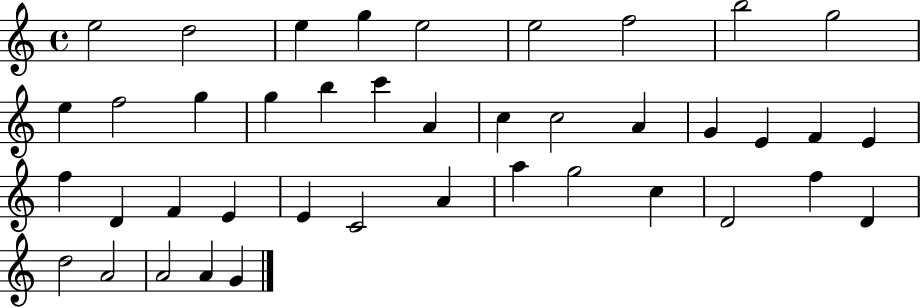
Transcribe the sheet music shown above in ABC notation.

X:1
T:
M:C
L:1/8
K:C
e4 d4 | e2 g2 e4 | e4 f4 | b4 g4 |
e2 f4 g2 | g2 b2 c'2 A2 | c2 c4 A2 | G2 E2 F2 E2 |
f2 D2 F2 E2 | E2 C4 A2 | a2 g4 c2 | D4 f2 D2 |
d4 A4 | A4 A2 G2 |]